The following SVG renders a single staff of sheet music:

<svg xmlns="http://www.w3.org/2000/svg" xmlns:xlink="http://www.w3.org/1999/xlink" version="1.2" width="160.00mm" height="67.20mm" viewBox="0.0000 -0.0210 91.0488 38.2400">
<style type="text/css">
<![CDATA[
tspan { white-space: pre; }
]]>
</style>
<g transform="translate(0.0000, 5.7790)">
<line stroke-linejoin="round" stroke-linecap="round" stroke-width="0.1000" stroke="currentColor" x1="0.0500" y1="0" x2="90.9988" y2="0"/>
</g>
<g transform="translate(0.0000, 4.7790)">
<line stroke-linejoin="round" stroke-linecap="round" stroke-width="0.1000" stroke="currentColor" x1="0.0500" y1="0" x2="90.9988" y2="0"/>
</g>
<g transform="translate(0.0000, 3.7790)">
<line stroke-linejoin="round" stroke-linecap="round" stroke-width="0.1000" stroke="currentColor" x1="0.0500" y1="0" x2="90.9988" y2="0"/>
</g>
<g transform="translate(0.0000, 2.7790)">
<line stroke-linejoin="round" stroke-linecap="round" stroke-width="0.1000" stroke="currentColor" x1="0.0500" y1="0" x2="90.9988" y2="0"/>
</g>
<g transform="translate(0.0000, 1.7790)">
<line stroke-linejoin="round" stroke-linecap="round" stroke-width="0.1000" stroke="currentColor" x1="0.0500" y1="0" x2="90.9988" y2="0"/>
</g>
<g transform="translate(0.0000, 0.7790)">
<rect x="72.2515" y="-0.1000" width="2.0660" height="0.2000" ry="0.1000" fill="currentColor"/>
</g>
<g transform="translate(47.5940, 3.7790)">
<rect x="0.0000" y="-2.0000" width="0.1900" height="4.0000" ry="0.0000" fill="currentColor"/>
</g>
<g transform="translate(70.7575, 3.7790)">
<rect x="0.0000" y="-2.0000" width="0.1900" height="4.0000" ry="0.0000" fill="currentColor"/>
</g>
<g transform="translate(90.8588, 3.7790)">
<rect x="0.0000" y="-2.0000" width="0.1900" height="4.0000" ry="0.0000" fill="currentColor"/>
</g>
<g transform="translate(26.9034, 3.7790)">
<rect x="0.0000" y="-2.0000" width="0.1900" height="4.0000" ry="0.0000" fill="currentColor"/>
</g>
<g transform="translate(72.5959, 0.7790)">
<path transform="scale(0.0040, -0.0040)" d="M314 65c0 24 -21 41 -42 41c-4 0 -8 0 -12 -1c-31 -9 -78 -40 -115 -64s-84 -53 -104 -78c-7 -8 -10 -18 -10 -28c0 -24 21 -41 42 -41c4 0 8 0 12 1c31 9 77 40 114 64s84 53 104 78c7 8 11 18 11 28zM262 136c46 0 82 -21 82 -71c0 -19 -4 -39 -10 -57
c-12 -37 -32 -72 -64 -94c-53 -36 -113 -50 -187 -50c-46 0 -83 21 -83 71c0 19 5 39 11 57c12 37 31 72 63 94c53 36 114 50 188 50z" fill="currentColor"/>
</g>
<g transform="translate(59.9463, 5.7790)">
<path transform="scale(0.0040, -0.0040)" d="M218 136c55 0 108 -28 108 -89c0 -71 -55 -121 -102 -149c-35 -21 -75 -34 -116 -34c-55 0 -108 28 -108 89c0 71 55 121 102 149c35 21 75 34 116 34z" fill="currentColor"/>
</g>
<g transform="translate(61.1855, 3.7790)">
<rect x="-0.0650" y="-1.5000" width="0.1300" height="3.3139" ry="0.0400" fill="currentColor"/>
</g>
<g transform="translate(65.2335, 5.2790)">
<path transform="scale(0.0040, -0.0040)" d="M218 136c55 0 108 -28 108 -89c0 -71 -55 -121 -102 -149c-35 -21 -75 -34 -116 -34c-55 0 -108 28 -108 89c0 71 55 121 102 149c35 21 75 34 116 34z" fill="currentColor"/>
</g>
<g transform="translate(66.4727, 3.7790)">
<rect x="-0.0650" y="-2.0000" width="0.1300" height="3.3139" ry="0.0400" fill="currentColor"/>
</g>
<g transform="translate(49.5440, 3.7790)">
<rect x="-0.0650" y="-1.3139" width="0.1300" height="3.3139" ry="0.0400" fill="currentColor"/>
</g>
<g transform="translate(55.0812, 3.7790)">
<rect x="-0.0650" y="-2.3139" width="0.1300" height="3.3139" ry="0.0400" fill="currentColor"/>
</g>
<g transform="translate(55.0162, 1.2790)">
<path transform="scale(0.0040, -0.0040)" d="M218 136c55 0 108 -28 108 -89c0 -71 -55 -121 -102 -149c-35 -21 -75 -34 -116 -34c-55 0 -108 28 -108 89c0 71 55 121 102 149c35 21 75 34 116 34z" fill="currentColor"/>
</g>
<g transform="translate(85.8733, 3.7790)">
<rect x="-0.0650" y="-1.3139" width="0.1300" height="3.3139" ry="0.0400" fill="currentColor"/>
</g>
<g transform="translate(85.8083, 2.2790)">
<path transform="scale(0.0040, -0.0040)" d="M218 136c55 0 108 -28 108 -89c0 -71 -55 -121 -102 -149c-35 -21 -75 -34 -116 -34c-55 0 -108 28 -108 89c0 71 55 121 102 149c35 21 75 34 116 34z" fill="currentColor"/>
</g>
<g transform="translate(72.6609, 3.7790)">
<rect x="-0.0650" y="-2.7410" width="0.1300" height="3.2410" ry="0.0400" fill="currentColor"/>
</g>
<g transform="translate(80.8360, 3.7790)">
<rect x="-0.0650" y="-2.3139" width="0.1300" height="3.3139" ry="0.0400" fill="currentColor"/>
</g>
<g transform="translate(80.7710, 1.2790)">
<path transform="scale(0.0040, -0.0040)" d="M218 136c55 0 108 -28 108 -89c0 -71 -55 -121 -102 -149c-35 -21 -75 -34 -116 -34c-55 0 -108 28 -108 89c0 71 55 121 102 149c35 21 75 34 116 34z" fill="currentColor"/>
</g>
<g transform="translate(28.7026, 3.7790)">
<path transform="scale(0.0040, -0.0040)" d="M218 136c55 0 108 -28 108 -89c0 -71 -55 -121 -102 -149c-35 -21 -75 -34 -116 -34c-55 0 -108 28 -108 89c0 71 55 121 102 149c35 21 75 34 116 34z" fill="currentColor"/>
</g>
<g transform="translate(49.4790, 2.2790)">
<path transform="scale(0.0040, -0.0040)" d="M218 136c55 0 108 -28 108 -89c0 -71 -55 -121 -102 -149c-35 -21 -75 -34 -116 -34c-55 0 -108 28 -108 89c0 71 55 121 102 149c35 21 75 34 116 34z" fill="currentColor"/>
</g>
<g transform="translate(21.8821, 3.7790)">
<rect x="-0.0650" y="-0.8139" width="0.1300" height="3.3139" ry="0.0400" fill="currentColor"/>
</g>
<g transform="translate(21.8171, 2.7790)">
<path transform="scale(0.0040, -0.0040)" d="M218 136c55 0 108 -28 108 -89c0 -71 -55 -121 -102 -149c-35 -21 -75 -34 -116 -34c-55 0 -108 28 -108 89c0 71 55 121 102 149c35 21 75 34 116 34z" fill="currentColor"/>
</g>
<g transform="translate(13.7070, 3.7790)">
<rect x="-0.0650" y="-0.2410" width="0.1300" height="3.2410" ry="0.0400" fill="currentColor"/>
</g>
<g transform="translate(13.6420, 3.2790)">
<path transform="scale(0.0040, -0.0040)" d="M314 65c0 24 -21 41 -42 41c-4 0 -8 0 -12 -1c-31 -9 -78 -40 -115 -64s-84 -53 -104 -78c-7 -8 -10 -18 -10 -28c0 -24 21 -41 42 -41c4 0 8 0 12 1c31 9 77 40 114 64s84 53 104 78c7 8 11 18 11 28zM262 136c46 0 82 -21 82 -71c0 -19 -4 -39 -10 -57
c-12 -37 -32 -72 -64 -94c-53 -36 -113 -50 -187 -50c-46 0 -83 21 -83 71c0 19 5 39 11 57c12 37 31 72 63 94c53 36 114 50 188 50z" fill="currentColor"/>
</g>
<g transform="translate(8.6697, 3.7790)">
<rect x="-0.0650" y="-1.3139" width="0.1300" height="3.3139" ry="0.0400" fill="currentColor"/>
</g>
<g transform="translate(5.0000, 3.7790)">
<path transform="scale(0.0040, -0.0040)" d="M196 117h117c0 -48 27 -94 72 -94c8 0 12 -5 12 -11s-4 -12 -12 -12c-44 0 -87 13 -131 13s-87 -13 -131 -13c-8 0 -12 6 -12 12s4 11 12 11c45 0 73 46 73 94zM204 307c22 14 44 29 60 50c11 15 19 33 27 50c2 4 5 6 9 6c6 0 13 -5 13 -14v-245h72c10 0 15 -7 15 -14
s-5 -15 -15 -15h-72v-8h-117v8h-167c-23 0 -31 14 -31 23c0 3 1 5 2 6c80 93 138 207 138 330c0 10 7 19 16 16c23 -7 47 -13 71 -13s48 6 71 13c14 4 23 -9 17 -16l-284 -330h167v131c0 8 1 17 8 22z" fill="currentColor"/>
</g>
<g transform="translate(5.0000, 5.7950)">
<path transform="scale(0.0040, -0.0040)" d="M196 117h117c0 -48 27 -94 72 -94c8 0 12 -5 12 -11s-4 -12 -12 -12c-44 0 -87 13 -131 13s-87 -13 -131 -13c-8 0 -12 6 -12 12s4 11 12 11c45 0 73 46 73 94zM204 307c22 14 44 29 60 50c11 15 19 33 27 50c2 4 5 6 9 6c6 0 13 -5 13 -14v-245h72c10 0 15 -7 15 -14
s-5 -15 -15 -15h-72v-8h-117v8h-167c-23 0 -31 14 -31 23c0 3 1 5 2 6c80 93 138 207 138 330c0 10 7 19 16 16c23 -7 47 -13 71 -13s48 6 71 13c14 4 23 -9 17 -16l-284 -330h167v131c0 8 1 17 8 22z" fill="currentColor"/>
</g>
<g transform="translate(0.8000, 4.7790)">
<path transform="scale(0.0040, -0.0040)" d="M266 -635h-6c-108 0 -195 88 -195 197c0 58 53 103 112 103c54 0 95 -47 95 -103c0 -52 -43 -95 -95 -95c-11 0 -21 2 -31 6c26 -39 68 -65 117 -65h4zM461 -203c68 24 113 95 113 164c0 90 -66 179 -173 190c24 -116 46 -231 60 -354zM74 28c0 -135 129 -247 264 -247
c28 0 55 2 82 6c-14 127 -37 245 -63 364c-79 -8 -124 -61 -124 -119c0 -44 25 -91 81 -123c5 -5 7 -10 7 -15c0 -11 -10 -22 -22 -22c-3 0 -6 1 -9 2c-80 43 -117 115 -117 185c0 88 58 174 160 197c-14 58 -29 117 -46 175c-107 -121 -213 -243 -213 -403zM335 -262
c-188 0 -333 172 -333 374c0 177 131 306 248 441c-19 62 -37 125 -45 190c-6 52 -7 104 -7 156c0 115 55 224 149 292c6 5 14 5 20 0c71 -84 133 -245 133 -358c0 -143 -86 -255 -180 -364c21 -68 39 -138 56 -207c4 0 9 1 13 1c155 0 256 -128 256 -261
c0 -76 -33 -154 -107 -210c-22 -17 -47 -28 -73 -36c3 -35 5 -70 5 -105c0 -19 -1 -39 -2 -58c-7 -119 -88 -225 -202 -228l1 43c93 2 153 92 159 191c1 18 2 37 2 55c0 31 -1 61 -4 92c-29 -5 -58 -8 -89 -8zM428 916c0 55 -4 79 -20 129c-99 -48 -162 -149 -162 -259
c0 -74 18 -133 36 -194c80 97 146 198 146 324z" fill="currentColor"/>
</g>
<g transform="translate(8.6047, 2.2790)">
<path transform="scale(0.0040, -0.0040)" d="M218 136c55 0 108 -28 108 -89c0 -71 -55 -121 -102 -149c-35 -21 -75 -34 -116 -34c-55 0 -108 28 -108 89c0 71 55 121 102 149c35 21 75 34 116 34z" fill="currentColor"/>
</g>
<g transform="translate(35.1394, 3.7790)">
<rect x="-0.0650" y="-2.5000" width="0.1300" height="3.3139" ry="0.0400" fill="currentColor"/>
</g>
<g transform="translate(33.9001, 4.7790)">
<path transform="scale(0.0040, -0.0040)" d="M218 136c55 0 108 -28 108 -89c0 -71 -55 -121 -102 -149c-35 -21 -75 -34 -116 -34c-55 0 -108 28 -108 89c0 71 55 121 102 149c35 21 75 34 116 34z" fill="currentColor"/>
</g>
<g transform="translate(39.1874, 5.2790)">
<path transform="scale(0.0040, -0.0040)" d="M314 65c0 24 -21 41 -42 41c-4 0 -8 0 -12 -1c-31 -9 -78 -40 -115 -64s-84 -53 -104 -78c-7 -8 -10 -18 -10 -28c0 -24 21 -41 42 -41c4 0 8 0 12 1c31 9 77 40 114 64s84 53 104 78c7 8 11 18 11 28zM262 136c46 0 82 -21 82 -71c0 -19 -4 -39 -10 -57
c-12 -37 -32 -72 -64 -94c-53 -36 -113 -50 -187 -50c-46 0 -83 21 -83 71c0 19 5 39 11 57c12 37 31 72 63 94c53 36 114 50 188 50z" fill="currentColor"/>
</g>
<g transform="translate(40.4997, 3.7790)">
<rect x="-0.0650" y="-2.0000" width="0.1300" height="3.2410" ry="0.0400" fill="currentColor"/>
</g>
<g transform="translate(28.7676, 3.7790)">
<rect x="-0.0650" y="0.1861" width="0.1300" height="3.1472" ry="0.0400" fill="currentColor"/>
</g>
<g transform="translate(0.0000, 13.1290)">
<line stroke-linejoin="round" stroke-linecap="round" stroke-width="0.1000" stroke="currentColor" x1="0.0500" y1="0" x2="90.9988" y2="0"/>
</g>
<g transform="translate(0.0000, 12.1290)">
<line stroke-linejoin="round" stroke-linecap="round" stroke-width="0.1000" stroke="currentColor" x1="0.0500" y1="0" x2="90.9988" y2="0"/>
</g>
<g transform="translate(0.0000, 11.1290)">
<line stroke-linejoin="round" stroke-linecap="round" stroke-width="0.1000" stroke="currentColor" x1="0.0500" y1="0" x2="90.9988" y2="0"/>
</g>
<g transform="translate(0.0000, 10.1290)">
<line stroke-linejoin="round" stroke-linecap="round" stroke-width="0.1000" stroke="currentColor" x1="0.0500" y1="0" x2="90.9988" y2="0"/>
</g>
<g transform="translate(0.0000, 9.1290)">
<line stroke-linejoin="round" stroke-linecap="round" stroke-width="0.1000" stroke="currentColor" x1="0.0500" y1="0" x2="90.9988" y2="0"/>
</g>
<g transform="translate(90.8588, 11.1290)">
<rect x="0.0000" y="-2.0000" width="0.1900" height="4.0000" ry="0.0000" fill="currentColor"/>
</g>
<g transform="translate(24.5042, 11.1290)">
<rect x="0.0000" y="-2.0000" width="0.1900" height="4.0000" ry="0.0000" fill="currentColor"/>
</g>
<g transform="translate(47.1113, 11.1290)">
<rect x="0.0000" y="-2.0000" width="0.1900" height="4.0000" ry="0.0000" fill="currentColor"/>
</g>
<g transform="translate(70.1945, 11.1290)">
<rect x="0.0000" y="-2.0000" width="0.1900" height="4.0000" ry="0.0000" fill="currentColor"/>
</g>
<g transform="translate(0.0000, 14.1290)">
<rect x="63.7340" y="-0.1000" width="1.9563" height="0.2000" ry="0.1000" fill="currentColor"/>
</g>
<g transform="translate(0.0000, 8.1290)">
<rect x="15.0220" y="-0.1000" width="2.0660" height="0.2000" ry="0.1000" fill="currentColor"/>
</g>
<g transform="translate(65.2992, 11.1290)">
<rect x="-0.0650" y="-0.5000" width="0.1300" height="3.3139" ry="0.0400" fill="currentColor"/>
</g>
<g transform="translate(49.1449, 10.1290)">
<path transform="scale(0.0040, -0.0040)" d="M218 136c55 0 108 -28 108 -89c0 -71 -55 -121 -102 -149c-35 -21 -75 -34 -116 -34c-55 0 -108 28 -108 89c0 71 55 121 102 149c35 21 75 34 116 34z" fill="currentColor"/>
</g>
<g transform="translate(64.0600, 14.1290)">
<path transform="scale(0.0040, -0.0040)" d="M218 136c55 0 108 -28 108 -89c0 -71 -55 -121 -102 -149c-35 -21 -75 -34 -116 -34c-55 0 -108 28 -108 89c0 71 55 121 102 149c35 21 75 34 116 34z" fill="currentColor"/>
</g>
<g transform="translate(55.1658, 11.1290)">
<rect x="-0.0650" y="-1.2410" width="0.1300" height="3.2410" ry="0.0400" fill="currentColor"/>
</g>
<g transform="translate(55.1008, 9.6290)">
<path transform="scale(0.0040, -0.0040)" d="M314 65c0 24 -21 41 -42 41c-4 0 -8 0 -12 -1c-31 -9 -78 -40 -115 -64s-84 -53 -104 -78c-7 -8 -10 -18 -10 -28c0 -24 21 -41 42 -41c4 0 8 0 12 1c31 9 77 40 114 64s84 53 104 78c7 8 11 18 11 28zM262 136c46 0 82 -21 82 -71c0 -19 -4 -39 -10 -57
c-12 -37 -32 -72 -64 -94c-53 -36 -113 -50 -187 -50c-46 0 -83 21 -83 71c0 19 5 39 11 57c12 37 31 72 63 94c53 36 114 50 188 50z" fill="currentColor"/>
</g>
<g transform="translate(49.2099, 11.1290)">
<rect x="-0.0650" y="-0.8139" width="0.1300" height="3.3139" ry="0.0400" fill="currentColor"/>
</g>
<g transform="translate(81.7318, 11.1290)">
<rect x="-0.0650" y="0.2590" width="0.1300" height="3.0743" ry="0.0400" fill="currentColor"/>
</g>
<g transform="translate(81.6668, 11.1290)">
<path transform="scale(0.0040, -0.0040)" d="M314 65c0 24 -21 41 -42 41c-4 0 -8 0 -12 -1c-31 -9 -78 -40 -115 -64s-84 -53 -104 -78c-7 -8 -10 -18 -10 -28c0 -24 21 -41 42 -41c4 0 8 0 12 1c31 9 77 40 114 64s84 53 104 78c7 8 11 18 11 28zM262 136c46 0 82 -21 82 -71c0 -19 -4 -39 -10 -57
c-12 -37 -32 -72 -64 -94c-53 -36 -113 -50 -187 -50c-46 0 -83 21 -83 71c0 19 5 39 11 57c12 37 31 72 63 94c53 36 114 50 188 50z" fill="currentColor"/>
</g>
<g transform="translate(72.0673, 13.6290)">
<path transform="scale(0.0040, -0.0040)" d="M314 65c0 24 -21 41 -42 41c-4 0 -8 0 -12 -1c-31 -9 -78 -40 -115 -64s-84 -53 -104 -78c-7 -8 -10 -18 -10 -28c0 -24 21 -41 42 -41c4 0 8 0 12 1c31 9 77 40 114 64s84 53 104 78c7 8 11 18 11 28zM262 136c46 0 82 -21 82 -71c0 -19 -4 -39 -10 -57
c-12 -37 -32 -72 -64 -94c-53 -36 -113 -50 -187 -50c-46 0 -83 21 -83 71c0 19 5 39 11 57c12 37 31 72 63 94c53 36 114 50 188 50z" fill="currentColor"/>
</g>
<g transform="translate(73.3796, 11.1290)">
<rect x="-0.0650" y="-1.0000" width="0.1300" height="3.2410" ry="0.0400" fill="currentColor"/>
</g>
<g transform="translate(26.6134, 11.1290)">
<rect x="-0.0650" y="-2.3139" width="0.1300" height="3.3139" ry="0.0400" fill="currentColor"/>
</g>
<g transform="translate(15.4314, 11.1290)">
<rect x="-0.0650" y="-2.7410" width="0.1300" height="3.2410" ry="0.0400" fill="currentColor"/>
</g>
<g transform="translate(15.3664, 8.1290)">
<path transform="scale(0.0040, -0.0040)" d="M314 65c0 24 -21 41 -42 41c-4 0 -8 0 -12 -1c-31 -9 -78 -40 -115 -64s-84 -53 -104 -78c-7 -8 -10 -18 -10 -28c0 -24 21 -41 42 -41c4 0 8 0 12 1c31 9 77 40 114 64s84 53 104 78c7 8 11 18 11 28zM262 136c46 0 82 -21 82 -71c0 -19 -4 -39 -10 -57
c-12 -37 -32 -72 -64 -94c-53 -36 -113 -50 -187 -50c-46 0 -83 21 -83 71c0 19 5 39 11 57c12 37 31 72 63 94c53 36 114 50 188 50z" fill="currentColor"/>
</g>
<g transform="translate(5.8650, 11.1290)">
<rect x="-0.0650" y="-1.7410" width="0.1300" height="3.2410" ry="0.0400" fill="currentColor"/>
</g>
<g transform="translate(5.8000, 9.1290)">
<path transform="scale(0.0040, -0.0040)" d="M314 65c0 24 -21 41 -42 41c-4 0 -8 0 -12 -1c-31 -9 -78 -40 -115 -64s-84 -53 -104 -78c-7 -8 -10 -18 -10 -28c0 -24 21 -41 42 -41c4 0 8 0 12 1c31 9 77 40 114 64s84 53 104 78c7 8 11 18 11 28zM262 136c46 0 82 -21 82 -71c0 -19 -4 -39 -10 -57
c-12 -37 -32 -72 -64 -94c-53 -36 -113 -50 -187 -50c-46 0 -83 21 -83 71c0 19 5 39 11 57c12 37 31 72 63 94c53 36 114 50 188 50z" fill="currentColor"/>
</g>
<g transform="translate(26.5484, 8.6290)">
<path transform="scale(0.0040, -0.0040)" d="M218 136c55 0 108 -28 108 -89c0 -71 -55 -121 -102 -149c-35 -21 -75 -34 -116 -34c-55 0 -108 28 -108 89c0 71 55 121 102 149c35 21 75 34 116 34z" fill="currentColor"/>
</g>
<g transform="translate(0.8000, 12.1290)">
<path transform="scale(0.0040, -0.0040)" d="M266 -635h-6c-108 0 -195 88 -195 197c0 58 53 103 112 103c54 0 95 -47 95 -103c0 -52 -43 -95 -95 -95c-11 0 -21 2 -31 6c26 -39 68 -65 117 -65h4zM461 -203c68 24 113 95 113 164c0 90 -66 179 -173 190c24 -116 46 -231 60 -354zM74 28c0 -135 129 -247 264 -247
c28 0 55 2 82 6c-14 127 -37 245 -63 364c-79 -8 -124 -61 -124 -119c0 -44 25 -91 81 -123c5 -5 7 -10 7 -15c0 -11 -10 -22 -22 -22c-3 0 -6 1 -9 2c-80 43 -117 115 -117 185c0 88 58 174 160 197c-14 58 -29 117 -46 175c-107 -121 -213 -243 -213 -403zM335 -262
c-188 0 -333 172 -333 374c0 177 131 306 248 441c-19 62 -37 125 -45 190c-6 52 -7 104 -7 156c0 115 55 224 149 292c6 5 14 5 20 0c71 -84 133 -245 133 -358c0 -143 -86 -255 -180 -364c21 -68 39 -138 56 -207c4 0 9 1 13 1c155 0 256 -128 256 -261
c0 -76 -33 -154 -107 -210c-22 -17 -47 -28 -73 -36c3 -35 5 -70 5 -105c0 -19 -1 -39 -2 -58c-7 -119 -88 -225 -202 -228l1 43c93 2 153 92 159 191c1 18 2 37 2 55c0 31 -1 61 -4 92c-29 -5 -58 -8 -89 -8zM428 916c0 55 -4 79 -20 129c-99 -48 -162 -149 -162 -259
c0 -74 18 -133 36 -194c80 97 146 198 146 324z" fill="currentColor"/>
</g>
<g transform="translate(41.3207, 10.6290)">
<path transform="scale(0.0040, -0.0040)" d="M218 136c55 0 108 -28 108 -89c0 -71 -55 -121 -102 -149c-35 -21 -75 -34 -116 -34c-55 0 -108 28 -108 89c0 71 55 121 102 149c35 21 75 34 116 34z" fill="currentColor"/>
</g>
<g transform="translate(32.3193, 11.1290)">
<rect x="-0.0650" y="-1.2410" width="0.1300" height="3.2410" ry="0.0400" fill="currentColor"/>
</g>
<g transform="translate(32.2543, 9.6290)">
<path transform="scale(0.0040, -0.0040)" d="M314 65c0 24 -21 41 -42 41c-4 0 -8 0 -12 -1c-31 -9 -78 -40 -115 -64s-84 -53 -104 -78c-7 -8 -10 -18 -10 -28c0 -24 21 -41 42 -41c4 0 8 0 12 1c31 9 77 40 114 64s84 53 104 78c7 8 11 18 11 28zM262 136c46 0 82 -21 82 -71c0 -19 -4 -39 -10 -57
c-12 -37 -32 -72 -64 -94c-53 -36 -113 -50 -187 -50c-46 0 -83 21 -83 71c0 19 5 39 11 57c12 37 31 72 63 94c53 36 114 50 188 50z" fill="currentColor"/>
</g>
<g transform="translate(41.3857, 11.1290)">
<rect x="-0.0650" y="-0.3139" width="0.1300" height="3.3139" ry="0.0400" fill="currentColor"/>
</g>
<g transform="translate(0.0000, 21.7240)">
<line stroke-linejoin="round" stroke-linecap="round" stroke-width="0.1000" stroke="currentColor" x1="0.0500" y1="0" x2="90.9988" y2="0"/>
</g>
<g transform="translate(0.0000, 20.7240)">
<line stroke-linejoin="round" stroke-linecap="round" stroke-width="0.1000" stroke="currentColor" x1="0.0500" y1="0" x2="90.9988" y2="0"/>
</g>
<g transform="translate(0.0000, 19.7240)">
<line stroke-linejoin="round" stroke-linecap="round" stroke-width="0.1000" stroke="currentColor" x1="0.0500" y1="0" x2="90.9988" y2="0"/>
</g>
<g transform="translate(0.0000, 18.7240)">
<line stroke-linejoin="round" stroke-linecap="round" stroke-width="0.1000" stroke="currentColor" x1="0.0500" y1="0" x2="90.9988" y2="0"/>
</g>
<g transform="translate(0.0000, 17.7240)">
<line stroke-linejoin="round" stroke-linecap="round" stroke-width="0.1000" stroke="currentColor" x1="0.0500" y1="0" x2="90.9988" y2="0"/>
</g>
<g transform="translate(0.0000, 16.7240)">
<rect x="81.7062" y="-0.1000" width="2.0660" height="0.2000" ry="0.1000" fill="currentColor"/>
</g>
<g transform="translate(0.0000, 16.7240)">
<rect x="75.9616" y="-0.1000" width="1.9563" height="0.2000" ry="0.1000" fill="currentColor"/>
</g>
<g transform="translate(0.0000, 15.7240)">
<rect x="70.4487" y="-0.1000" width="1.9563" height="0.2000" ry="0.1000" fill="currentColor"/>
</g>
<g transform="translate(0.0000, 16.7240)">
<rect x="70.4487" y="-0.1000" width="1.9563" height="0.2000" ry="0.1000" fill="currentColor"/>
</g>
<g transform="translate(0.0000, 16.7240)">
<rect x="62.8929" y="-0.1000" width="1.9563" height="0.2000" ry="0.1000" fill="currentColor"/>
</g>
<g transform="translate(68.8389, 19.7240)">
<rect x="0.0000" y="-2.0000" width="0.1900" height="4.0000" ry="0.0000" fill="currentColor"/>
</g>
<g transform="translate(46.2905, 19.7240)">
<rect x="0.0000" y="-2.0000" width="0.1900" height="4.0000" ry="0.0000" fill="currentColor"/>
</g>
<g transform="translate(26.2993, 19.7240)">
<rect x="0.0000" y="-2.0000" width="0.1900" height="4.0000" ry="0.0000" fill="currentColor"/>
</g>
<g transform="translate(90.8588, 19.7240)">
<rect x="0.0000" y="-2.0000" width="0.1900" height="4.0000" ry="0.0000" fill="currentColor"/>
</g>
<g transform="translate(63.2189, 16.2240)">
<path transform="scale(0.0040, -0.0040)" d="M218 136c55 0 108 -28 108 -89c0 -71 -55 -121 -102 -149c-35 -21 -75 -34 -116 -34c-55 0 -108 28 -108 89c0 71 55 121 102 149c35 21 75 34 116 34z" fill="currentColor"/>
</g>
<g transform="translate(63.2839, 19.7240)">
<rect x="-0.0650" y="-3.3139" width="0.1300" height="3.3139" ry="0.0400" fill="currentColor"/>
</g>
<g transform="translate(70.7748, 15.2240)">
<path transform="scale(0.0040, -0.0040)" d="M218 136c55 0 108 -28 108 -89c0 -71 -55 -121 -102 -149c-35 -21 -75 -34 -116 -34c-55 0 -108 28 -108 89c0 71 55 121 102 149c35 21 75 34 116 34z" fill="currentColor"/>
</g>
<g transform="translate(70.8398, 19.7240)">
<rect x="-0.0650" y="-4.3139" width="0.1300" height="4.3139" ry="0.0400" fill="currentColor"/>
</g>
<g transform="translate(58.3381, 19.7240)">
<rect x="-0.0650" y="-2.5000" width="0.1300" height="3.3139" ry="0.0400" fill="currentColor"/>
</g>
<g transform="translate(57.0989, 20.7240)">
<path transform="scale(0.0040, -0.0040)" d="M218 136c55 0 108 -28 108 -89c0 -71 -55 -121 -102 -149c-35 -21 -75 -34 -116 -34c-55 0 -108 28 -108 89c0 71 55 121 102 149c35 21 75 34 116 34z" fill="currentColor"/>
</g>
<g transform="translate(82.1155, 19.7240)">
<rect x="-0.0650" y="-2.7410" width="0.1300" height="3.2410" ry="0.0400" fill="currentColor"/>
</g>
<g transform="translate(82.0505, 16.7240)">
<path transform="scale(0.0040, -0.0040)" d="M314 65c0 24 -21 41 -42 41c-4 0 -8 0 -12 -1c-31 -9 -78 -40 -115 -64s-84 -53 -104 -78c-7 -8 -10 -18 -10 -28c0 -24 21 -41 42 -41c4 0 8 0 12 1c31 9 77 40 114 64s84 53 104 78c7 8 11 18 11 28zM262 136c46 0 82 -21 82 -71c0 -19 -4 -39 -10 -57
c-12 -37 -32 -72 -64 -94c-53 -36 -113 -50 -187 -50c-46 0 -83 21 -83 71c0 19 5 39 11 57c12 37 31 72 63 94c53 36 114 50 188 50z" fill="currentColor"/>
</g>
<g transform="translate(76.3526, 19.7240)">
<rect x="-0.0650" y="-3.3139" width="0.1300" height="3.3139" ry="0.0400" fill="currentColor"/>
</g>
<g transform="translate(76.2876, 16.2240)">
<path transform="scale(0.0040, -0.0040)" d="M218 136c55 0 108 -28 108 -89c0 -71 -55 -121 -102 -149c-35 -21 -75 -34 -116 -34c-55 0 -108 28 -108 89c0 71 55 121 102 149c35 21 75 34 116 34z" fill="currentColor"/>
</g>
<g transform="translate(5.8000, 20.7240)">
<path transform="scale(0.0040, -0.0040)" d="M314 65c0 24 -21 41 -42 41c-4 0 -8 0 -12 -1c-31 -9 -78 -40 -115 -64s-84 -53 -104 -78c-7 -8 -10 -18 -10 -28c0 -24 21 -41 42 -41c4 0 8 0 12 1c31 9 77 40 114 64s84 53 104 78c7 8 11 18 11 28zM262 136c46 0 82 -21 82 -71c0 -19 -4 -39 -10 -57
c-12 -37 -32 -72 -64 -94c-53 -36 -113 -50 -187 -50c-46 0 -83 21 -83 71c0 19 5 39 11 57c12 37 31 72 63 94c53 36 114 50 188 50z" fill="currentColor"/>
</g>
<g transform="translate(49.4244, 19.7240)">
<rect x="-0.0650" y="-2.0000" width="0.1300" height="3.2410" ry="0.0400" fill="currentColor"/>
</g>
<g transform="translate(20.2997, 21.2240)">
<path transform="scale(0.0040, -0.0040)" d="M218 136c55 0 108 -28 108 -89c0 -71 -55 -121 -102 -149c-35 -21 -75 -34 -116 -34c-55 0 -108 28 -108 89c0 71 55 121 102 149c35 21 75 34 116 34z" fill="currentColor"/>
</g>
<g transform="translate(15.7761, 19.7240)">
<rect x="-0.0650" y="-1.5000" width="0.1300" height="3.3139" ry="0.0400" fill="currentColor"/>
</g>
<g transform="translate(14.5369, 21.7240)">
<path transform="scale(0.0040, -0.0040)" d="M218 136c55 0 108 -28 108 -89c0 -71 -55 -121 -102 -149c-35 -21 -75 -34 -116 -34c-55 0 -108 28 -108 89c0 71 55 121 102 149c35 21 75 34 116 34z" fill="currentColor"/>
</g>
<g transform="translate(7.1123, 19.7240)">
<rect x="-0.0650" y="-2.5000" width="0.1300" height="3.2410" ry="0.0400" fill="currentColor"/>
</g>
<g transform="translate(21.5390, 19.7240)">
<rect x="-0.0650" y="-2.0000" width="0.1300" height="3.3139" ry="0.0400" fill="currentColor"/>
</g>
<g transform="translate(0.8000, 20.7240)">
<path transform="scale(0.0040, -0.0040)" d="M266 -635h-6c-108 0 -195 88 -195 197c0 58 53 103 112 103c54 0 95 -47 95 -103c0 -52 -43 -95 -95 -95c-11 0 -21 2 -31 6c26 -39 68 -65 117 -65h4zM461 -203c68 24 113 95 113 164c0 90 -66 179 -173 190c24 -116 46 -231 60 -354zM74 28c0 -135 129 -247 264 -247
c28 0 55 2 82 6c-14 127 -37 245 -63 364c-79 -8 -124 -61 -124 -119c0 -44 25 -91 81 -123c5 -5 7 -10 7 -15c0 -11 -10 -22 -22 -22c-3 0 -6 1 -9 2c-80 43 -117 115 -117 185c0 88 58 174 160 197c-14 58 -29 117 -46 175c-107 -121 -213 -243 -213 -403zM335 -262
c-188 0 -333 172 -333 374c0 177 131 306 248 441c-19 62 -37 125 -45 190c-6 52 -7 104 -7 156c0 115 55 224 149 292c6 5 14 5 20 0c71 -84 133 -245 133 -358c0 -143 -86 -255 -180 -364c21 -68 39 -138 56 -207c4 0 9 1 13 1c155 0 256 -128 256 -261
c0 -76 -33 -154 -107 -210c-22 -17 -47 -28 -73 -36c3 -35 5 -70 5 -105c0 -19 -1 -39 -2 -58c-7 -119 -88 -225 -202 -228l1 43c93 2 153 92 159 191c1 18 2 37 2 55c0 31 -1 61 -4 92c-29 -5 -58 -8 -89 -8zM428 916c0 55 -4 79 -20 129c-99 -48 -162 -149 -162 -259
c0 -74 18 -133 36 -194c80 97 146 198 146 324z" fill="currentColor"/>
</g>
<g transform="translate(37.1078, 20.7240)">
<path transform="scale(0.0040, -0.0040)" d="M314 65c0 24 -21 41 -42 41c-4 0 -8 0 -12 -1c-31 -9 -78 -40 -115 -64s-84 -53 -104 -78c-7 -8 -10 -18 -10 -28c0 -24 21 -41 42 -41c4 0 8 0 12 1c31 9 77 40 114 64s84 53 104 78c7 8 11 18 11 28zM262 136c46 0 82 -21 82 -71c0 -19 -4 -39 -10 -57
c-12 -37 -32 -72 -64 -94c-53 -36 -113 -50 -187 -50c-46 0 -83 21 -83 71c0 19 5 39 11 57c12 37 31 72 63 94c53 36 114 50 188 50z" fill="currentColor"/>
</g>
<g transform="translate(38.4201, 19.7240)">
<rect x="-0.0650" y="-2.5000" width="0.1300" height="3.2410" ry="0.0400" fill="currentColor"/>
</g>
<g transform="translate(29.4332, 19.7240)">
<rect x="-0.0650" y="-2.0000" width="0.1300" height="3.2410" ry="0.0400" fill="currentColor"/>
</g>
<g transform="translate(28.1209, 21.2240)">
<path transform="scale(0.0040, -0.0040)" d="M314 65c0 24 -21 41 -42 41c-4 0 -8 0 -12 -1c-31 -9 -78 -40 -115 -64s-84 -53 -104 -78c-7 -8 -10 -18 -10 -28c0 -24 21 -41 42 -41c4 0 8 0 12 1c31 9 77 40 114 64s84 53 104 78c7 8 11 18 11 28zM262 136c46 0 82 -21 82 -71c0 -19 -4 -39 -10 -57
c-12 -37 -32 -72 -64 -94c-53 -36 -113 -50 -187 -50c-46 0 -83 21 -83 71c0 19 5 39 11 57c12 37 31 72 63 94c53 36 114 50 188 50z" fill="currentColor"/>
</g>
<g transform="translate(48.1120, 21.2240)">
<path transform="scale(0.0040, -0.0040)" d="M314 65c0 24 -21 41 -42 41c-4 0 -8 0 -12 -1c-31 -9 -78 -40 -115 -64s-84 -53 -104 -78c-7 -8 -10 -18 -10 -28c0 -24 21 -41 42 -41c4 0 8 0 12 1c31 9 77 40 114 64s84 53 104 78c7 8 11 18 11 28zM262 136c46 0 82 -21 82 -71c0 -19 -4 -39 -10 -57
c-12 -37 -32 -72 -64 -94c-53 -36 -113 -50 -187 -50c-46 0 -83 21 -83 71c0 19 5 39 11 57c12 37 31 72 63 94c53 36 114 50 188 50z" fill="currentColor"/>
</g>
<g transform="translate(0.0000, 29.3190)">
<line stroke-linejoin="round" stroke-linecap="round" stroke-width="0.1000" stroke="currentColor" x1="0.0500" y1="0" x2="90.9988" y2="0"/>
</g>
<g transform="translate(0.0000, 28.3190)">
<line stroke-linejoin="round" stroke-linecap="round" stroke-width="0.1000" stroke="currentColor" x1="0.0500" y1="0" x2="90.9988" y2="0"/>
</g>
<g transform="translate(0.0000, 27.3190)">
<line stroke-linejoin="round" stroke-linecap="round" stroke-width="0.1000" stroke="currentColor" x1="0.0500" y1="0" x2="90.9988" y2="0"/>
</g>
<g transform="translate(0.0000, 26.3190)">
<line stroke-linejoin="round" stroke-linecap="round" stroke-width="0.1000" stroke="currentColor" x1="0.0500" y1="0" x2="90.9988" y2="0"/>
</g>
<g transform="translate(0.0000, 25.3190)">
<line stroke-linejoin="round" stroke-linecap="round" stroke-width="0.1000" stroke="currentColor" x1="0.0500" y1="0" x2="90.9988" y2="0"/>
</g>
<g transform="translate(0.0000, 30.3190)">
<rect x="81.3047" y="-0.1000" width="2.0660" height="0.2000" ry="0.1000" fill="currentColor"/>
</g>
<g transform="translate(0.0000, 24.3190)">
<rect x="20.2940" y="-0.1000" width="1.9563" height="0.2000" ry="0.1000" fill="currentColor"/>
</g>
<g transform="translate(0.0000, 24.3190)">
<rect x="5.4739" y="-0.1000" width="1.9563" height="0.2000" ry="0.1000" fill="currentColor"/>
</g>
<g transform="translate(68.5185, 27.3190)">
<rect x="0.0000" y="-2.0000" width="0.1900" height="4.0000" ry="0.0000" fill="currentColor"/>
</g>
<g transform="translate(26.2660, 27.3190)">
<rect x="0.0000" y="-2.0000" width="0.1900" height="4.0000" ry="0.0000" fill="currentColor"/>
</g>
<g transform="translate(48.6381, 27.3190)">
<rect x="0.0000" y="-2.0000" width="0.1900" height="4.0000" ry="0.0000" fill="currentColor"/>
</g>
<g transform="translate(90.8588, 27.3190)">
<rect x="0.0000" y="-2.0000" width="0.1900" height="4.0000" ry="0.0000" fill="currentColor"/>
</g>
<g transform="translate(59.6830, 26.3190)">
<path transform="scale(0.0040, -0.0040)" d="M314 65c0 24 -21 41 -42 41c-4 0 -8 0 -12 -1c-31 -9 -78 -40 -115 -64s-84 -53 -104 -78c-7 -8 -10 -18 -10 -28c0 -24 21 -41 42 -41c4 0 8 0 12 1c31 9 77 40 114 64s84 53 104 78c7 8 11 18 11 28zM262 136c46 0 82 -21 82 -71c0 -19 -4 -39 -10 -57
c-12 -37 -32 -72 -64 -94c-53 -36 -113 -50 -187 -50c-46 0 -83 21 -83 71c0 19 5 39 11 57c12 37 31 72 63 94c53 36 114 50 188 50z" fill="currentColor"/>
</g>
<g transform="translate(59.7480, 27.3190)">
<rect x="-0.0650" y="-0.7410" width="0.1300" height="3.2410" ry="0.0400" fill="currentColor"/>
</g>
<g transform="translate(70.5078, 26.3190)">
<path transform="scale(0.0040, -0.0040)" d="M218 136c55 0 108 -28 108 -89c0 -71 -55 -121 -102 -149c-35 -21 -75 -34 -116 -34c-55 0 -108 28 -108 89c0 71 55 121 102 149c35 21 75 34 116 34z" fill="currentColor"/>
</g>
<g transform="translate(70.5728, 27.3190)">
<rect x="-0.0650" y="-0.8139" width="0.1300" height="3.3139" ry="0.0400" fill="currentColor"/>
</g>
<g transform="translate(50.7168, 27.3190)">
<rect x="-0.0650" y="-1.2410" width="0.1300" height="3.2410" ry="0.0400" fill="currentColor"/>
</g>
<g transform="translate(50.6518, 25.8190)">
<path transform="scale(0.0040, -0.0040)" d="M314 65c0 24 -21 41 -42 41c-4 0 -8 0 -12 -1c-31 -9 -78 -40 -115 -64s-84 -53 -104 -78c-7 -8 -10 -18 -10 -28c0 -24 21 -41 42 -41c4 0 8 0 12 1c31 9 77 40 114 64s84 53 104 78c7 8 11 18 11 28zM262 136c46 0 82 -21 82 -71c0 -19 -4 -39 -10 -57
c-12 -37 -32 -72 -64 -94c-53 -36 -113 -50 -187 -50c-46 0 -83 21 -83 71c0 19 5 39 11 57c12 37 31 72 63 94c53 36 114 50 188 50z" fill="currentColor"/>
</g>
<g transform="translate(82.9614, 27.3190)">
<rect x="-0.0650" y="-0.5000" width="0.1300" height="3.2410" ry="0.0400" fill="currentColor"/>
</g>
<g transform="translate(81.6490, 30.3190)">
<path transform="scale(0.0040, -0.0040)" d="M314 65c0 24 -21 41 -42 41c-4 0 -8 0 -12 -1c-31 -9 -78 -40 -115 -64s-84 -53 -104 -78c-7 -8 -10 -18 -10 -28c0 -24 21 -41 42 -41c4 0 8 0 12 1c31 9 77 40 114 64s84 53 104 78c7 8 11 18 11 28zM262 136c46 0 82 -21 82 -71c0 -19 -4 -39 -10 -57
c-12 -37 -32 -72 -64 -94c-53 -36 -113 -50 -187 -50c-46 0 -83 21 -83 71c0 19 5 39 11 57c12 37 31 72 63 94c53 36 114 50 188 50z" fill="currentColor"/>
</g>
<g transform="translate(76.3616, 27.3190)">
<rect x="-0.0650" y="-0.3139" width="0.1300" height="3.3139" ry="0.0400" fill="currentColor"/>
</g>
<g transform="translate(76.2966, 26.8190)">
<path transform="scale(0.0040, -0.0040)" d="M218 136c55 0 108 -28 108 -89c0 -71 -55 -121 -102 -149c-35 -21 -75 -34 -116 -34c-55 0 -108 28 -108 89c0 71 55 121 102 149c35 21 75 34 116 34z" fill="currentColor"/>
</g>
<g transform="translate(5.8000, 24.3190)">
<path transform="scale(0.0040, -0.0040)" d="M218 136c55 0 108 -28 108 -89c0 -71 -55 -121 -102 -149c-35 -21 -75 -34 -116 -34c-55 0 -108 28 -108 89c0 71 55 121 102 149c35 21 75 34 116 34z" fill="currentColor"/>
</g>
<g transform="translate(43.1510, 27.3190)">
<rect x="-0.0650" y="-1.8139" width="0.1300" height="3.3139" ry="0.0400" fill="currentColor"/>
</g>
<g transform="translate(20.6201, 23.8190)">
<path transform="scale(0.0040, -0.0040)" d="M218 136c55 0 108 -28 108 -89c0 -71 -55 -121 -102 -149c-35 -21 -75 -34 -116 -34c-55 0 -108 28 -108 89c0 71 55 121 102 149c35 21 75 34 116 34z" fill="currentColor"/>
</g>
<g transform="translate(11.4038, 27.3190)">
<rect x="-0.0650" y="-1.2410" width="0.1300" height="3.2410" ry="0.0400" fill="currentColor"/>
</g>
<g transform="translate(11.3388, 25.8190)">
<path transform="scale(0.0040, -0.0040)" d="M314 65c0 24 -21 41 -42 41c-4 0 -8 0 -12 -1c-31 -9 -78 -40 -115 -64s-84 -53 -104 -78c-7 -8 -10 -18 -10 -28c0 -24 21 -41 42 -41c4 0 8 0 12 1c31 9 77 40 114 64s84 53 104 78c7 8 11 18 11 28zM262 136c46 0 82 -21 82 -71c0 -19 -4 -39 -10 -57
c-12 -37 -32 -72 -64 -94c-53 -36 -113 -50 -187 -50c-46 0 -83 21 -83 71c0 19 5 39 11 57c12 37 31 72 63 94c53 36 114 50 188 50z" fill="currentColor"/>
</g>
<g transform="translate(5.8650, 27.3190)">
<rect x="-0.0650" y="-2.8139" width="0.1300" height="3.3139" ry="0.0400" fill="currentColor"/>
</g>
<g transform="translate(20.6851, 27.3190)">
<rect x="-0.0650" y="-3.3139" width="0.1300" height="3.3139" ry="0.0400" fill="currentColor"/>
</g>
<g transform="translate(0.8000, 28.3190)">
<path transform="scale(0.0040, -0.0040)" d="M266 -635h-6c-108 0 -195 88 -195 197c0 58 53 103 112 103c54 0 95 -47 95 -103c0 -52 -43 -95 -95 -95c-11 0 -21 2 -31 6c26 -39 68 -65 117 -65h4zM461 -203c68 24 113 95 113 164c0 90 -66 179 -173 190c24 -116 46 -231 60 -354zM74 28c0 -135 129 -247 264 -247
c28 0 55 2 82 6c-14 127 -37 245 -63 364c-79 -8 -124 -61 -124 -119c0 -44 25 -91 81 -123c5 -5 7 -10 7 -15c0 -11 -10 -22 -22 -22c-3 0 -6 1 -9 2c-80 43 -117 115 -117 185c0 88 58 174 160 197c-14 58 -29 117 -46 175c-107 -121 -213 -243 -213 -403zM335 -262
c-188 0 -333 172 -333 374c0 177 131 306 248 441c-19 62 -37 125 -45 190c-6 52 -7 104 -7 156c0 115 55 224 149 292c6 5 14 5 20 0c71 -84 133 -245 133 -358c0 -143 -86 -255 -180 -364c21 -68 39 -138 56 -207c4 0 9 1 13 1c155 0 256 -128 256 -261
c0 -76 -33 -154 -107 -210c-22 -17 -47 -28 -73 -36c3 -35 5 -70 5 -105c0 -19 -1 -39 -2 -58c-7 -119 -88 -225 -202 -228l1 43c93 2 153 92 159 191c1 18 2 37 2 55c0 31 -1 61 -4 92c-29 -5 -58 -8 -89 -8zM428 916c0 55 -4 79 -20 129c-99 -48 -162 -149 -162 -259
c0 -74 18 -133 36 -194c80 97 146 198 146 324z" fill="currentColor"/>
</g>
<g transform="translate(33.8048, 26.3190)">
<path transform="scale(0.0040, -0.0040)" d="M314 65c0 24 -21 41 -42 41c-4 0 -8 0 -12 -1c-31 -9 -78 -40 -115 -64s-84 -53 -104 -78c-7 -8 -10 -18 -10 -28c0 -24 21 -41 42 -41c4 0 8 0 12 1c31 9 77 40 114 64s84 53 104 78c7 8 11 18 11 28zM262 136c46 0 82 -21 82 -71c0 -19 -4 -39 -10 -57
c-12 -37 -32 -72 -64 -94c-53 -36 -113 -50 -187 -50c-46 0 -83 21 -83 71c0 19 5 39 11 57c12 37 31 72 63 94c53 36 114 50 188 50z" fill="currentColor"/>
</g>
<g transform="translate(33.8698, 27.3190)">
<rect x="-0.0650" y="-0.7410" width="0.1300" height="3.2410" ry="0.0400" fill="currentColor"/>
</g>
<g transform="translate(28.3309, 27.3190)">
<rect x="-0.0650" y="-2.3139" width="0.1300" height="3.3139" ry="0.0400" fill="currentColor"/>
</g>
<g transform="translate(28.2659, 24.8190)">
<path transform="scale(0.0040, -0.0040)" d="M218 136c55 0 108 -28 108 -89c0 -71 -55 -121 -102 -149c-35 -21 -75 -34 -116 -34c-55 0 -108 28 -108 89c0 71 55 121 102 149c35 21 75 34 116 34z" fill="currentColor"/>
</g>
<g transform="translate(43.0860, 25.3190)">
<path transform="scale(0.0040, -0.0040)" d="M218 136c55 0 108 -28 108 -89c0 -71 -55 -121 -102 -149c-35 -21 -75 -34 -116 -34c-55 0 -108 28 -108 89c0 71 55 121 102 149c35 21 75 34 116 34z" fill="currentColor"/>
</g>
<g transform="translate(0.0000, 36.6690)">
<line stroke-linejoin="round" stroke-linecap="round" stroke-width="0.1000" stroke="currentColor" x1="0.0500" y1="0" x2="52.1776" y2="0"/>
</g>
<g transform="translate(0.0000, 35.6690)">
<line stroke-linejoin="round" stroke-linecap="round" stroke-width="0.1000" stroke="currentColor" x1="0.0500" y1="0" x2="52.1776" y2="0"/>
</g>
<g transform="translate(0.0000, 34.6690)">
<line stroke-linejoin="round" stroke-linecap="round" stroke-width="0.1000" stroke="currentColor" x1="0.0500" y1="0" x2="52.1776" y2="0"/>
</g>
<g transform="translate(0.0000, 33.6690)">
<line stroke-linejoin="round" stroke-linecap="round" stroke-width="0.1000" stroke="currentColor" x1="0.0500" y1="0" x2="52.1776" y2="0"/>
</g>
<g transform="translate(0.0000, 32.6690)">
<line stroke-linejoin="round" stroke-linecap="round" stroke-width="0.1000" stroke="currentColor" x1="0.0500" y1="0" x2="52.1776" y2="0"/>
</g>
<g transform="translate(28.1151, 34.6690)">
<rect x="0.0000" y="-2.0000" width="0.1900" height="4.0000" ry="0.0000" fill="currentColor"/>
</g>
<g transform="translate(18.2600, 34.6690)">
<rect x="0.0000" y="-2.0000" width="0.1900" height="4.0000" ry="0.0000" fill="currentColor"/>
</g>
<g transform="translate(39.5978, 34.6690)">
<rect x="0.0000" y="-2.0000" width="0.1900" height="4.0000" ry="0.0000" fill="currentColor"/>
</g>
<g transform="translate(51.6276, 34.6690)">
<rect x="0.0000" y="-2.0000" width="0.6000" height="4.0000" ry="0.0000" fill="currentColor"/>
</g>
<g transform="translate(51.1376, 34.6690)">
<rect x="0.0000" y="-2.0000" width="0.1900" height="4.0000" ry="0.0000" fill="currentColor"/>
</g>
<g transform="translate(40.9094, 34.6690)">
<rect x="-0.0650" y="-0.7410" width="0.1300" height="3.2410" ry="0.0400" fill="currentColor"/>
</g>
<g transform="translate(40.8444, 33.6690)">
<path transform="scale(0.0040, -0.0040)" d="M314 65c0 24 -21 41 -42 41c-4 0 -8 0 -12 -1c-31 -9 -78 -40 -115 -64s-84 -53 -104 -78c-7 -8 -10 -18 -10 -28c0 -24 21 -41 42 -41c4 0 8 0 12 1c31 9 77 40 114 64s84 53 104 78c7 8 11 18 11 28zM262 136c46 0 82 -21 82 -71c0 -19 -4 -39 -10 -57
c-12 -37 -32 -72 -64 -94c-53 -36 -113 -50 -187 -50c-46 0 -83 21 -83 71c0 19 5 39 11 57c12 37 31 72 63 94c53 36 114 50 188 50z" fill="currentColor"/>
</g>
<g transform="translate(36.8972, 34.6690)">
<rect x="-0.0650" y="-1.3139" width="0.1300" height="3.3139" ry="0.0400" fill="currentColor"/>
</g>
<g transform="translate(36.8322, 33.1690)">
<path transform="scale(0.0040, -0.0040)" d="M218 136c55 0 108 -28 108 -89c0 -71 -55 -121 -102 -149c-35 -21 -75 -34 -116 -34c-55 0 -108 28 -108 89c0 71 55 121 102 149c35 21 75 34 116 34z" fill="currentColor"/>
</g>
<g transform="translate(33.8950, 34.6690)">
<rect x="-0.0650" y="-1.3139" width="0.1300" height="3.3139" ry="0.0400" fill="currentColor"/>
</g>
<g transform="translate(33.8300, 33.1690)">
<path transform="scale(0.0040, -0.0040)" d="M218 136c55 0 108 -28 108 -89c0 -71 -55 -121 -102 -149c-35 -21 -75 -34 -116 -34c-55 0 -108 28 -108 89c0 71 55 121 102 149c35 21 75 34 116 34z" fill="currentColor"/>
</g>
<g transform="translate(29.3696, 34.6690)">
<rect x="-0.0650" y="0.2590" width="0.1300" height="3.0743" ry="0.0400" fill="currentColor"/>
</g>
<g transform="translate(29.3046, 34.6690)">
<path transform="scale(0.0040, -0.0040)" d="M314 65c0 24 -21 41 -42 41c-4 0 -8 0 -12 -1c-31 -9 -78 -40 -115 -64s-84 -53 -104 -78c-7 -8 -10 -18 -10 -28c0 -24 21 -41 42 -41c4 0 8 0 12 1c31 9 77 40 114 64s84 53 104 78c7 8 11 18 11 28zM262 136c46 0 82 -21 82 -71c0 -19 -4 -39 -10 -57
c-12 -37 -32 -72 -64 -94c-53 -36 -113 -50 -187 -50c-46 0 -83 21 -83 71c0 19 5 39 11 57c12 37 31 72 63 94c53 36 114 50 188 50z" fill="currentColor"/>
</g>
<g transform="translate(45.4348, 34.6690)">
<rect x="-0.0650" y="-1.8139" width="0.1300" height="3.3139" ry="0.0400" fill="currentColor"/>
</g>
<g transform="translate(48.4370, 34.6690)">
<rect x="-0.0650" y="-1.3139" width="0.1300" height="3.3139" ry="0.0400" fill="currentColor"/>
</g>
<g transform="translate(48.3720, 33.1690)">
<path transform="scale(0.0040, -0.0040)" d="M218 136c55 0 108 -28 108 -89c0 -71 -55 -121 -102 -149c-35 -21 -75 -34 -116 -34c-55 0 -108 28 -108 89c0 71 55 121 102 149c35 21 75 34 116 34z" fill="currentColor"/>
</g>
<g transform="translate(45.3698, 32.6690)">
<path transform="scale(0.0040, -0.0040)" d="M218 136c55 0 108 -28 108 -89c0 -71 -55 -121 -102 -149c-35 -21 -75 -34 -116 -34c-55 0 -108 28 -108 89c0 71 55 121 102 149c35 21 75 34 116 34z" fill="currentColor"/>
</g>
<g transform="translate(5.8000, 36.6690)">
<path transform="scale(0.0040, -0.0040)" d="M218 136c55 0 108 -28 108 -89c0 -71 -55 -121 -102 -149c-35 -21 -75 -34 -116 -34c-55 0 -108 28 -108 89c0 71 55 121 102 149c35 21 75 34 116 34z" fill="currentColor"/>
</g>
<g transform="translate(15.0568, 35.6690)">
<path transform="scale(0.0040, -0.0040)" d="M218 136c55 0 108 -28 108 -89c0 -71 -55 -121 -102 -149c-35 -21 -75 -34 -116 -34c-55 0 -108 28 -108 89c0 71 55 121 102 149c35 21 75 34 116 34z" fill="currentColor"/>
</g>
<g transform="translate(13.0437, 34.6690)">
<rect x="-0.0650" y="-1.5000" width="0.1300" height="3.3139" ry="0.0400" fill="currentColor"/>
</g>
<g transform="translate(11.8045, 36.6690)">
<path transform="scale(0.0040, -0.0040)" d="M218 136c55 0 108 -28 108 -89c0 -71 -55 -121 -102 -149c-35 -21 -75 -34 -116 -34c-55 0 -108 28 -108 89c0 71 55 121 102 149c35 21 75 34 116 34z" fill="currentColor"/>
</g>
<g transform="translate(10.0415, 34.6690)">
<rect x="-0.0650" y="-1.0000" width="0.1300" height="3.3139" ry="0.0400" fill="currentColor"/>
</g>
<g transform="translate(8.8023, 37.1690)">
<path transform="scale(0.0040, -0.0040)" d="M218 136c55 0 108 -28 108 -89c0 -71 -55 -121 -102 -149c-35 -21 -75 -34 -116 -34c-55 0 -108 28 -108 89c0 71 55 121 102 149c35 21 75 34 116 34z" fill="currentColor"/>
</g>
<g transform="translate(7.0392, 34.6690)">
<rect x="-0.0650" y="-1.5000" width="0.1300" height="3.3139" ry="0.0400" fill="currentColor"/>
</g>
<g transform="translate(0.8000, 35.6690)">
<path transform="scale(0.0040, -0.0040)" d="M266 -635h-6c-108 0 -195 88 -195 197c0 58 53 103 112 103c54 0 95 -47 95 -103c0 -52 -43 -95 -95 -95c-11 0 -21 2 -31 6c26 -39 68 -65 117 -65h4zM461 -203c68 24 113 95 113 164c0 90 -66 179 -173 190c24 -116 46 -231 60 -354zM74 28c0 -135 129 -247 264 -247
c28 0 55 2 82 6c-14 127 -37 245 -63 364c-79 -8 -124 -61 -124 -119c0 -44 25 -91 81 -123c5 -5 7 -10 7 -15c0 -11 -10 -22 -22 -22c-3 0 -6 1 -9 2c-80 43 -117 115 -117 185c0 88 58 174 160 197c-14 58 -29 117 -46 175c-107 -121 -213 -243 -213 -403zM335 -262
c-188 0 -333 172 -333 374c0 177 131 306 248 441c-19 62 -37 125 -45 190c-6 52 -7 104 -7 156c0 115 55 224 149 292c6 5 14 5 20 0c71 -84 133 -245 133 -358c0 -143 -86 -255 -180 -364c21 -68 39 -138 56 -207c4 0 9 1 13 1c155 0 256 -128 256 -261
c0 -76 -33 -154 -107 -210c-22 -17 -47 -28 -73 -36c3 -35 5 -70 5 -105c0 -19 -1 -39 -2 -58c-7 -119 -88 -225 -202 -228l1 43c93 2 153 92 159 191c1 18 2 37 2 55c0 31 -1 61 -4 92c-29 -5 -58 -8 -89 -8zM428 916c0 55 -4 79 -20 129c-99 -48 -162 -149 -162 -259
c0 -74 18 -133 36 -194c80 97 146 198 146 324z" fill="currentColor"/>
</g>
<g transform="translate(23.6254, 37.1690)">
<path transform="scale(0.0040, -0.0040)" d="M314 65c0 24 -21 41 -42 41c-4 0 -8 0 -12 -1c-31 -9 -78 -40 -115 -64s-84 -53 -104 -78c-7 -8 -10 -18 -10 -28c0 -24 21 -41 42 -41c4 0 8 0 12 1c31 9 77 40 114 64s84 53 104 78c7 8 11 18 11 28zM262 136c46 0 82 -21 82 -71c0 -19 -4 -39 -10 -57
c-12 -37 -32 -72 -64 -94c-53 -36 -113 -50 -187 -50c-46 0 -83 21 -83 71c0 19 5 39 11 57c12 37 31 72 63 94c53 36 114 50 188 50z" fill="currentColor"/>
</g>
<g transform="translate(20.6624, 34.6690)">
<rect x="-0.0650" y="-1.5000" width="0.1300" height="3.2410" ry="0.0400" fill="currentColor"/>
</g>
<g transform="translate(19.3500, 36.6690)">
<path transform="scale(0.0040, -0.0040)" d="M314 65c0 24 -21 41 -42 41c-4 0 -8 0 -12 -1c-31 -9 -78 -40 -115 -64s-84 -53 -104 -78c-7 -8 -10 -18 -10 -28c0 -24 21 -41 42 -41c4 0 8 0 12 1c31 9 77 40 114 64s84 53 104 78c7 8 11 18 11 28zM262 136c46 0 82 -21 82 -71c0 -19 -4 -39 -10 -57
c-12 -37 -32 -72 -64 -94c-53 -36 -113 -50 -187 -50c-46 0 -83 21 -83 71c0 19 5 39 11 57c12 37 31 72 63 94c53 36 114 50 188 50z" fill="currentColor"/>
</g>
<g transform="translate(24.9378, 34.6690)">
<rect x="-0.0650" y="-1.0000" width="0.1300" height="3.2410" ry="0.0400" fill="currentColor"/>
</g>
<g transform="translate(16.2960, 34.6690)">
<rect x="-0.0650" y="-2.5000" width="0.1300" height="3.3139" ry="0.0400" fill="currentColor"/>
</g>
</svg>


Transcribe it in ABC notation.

X:1
T:
M:4/4
L:1/8
K:C
e2 c4 d2 | B2 G2 F4 | e2 g2 E2 F2 | a4 g2 e2 |
f4 a4 | g2 e4 c2 | d2 e4 C2 | D4 B4 |
G4 E2 F2 | F4 G4 | F4 G2 b2 | d'2 b2 a4 |
a2 e4 b2 | g2 d4 f2 | e4 d4 | d2 c2 C4 |
E2 D2 E2 G2 | E4 D4 | B4 e2 e2 | d4 f2 e2 |]